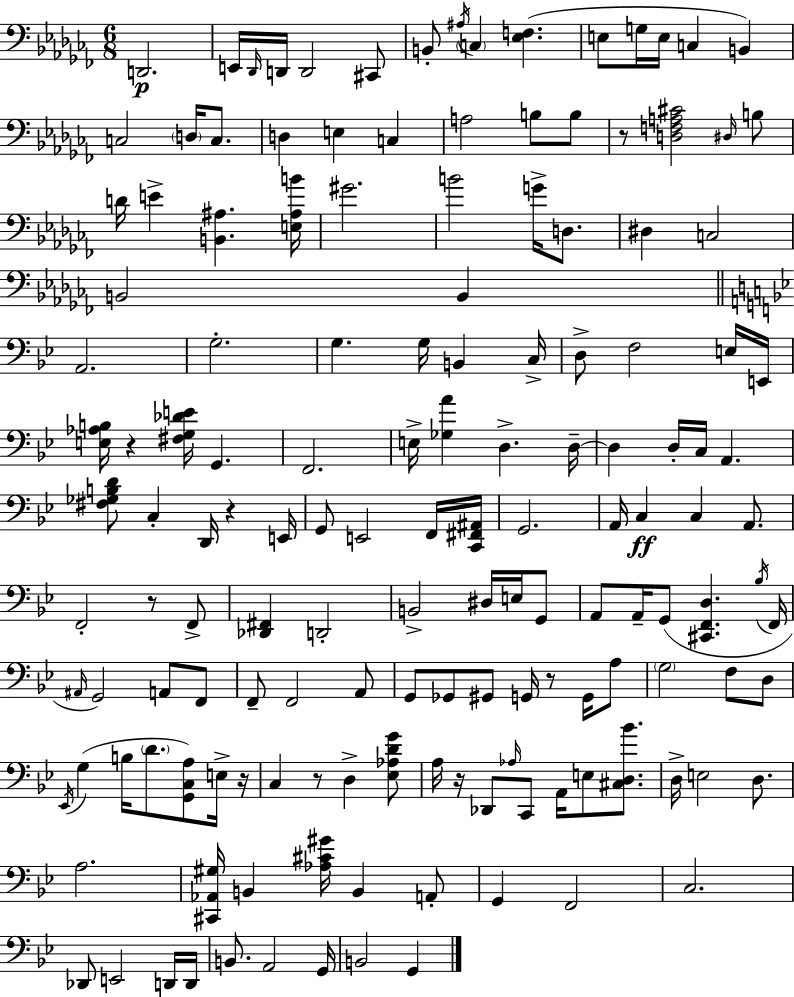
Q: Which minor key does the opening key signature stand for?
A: Ab minor